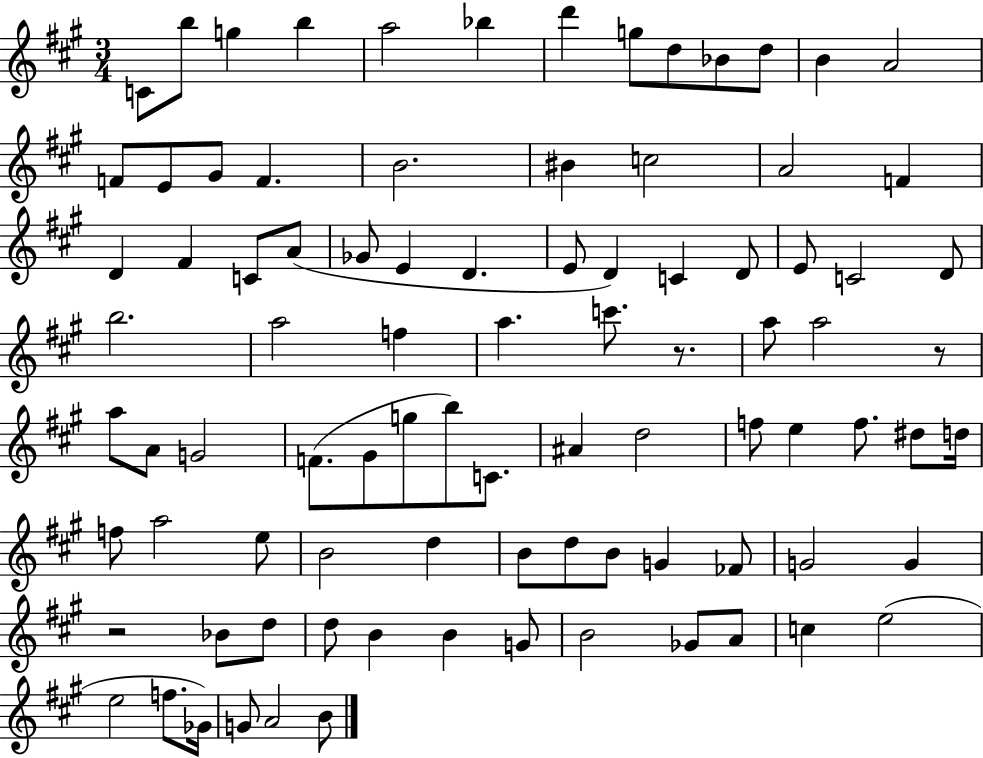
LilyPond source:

{
  \clef treble
  \numericTimeSignature
  \time 3/4
  \key a \major
  c'8 b''8 g''4 b''4 | a''2 bes''4 | d'''4 g''8 d''8 bes'8 d''8 | b'4 a'2 | \break f'8 e'8 gis'8 f'4. | b'2. | bis'4 c''2 | a'2 f'4 | \break d'4 fis'4 c'8 a'8( | ges'8 e'4 d'4. | e'8 d'4) c'4 d'8 | e'8 c'2 d'8 | \break b''2. | a''2 f''4 | a''4. c'''8. r8. | a''8 a''2 r8 | \break a''8 a'8 g'2 | f'8.( gis'8 g''8 b''8) c'8. | ais'4 d''2 | f''8 e''4 f''8. dis''8 d''16 | \break f''8 a''2 e''8 | b'2 d''4 | b'8 d''8 b'8 g'4 fes'8 | g'2 g'4 | \break r2 bes'8 d''8 | d''8 b'4 b'4 g'8 | b'2 ges'8 a'8 | c''4 e''2( | \break e''2 f''8. ges'16) | g'8 a'2 b'8 | \bar "|."
}